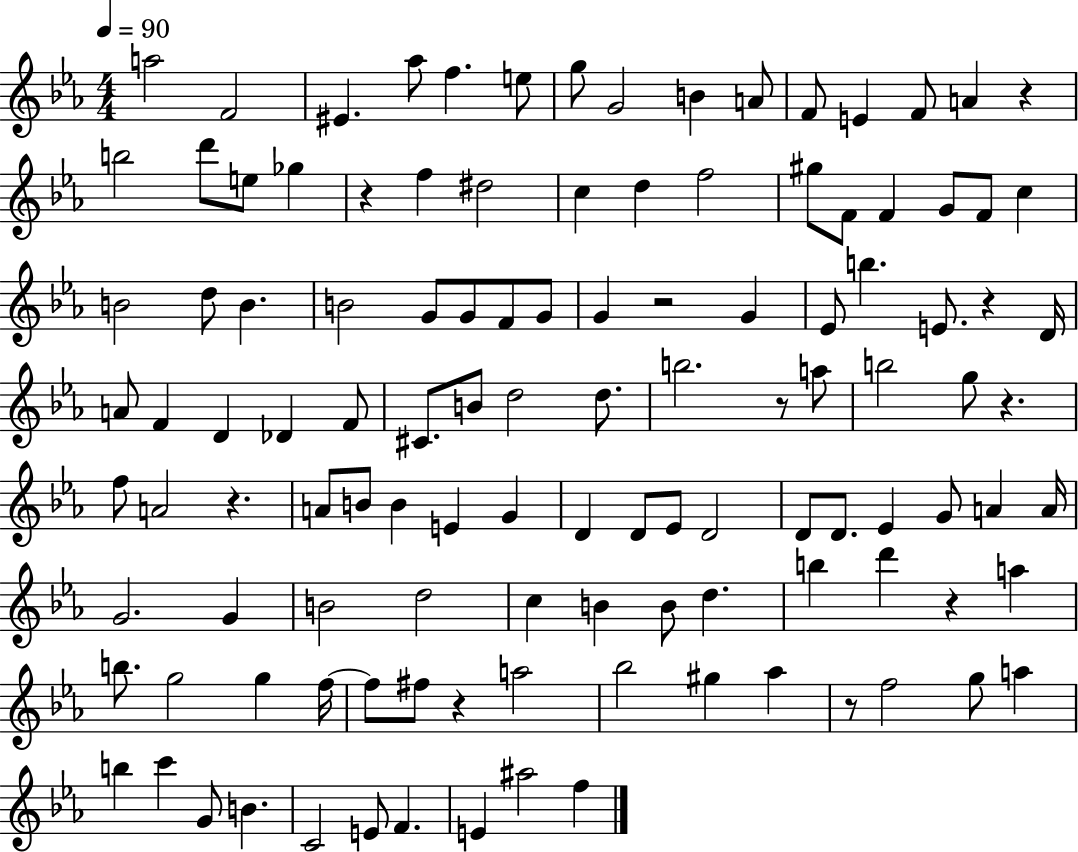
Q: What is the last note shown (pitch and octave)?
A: F5